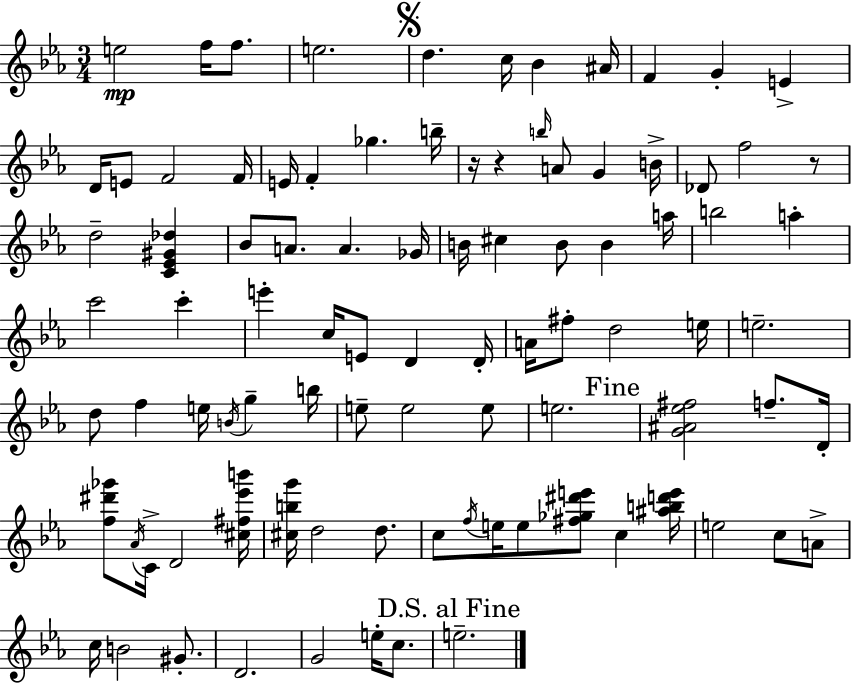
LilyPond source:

{
  \clef treble
  \numericTimeSignature
  \time 3/4
  \key ees \major
  e''2\mp f''16 f''8. | e''2. | \mark \markup { \musicglyph "scripts.segno" } d''4. c''16 bes'4 ais'16 | f'4 g'4-. e'4-> | \break d'16 e'8 f'2 f'16 | e'16 f'4-. ges''4. b''16-- | r16 r4 \grace { b''16 } a'8 g'4 b'16-> | des'8 f''2 r8 | \break d''2-- <c' ees' gis' des''>4 | bes'8 a'8. a'4. ges'16 | b'16 cis''4 b'8 b'4 a''16 | b''2 a''4-. | \break c'''2 c'''4-. | e'''4-. c''16 e'8 d'4 d'16-. | a'16 fis''8-. d''2 e''16 | e''2.-- | \break d''8 f''4 e''16 \acciaccatura { b'16 } g''4-- b''16 | e''8-- e''2 e''8 | e''2. | \once \override Score.RehearsalMark.break-visibility = #begin-of-line-invisible \once \override Score.RehearsalMark.self-alignment-X = #RIGHT \mark "Fine" <g' ais' ees'' fis''>2 f''8.-- d'16-. | \break <f'' dis''' ges'''>8 \acciaccatura { aes'16 } c'16-> d'2 <cis'' fis'' ees''' b'''>16 | <cis'' b'' g'''>16 d''2 d''8. | c''8 \acciaccatura { f''16 } e''16 e''8 <fis'' ges'' dis''' e'''>8 c''4 <ais'' b'' d''' e'''>16 | e''2 c''8 a'8-> | \break c''16 b'2 gis'8.-. | d'2. | g'2 e''16-. c''8. | e''2.-- | \break \once \override Score.RehearsalMark.break-visibility = #begin-of-line-invisible \once \override Score.RehearsalMark.self-alignment-X = #RIGHT \mark "D.S. al Fine" \bar "|."
}